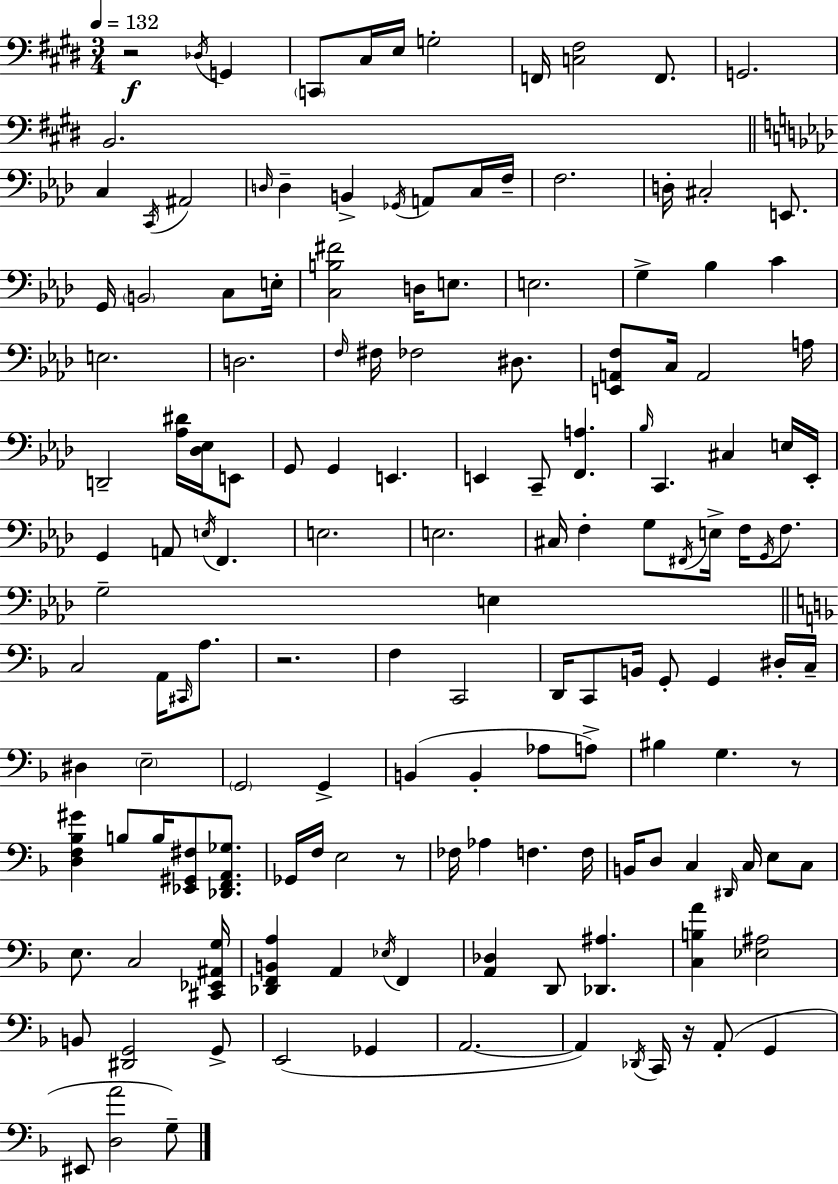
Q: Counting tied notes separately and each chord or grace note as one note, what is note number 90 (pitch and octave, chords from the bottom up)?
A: C3